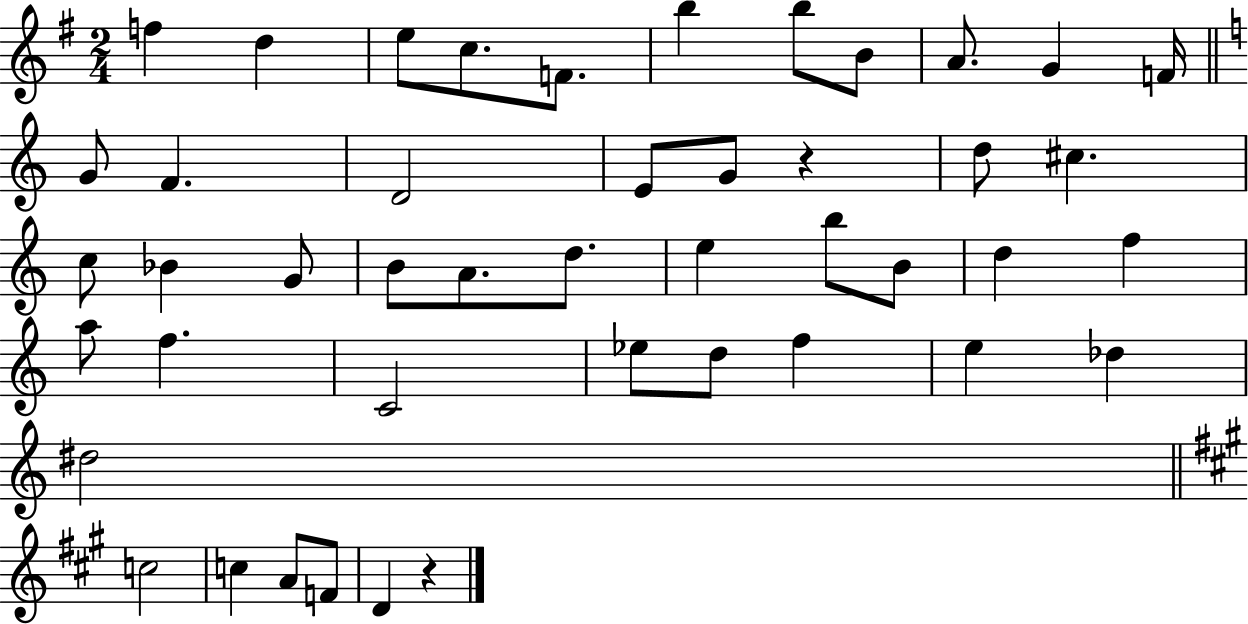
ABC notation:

X:1
T:
M:2/4
L:1/8
K:G
=f2 d2 | e c3/2 =F3/2 | b2 b B | A3/2 G2 =F/2 ||
K:C
G F3 | D4 | E G z2 | d ^c3 |
c _B2 G | B A3/2 d3/2 | e2 b B | d2 f2 |
a f3 | C4 | _e d f2 | e2 _d2 |
^d4 ||
K:A
=c4 | =c2 A =F | D2 z2 |]